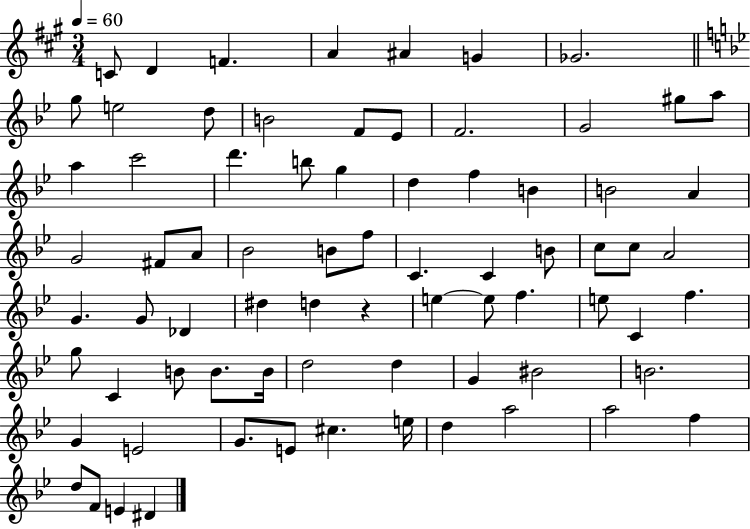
C4/e D4/q F4/q. A4/q A#4/q G4/q Gb4/h. G5/e E5/h D5/e B4/h F4/e Eb4/e F4/h. G4/h G#5/e A5/e A5/q C6/h D6/q. B5/e G5/q D5/q F5/q B4/q B4/h A4/q G4/h F#4/e A4/e Bb4/h B4/e F5/e C4/q. C4/q B4/e C5/e C5/e A4/h G4/q. G4/e Db4/q D#5/q D5/q R/q E5/q E5/e F5/q. E5/e C4/q F5/q. G5/e C4/q B4/e B4/e. B4/s D5/h D5/q G4/q B#4/h B4/h. G4/q E4/h G4/e. E4/e C#5/q. E5/s D5/q A5/h A5/h F5/q D5/e F4/e E4/q D#4/q